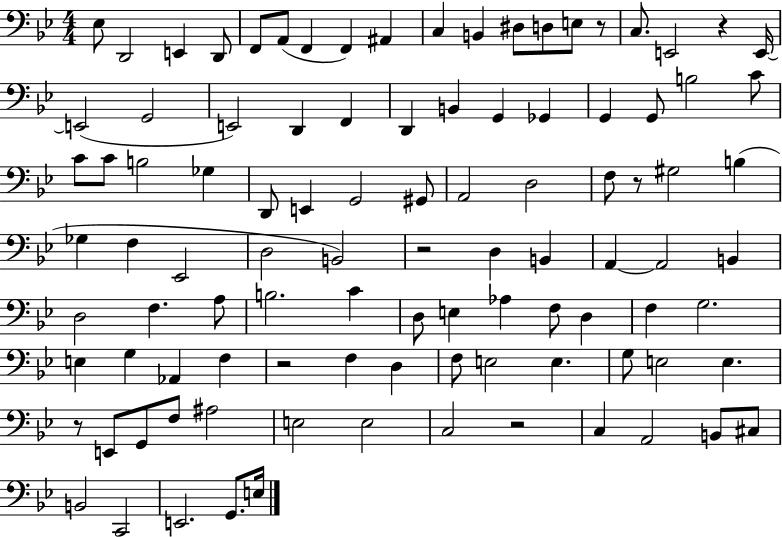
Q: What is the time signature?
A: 4/4